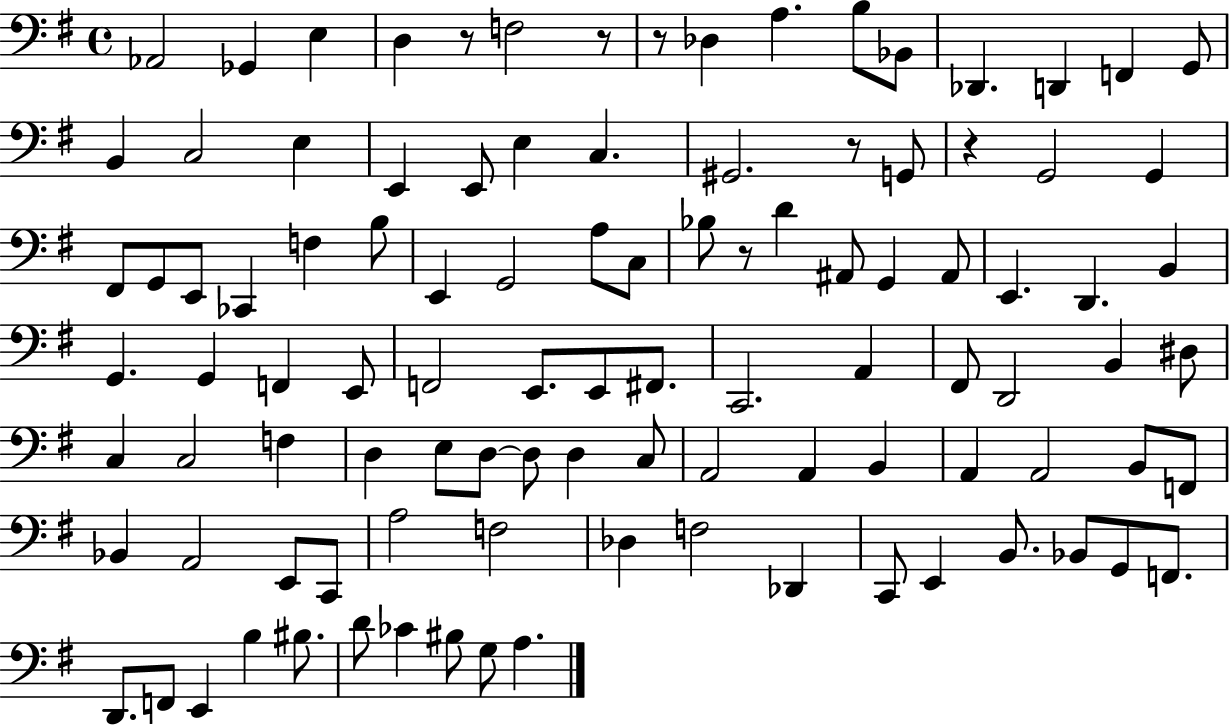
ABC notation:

X:1
T:
M:C
L:1/8
K:G clef=bass
_A,,4 _G,,2 E,2 | D,2 z =F,4 z | z _D,2 A,3 B, _B,, | _D,,3 =D,,2 =F,,2 G,, |
B,,2 C,4 E,2 | E,,2 E,, E,2 C,3 | ^G,,6 z =G,, | z2 G,,4 G,,2 |
F,, G,, E,, _C,,2 =F,2 B, | E,,2 G,,4 A, C, | _B, z D2 ^A,, G,,2 ^A,, | E,,3 D,,3 B,,2 |
G,,3 G,,2 =F,,2 E,, | =F,,4 E,,3/2 E,, ^F,,3/2 | C,,6 A,,2 | F,, D,,4 B,,2 ^D, |
C,2 C,4 =F,2 | D,2 E, D,- D, D,2 C, | A,,4 A,,2 B,,2 | A,,2 A,,4 B,, =F,, |
_B,,2 A,,4 E,, C,, | A,4 =F,4 | _D,2 =F,4 _D,,2 | C,, E,,2 B,,3/2 _B,, G,, =F,,3/2 |
D,,3/2 =F,, E,,2 B,2 ^B,3/2 | D _C2 ^B, G, A,3 |]